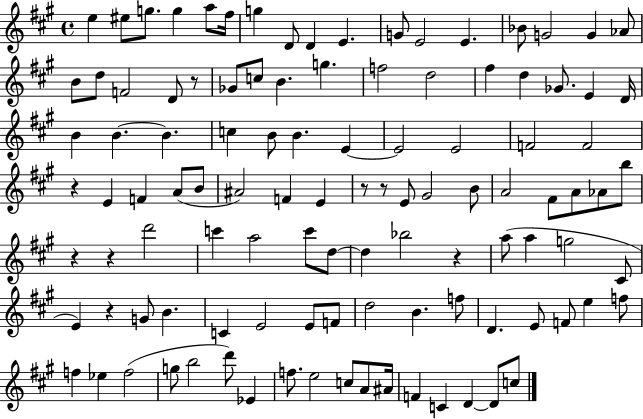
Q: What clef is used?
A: treble